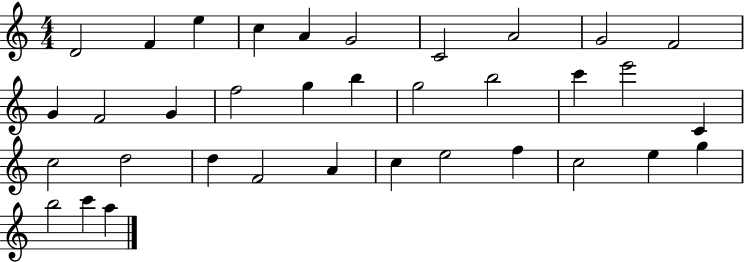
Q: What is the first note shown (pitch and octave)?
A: D4